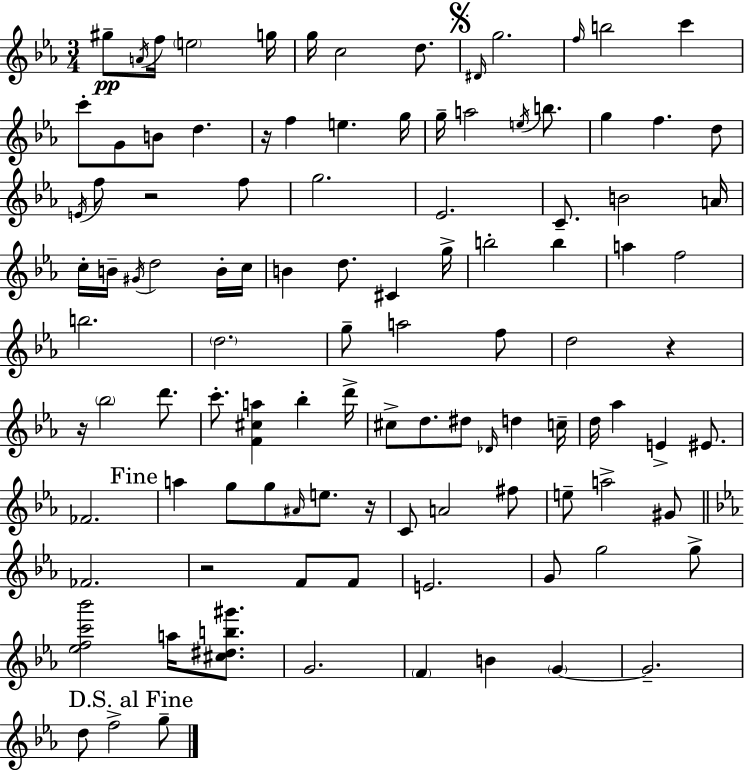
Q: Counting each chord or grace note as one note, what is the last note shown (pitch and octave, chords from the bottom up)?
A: G5